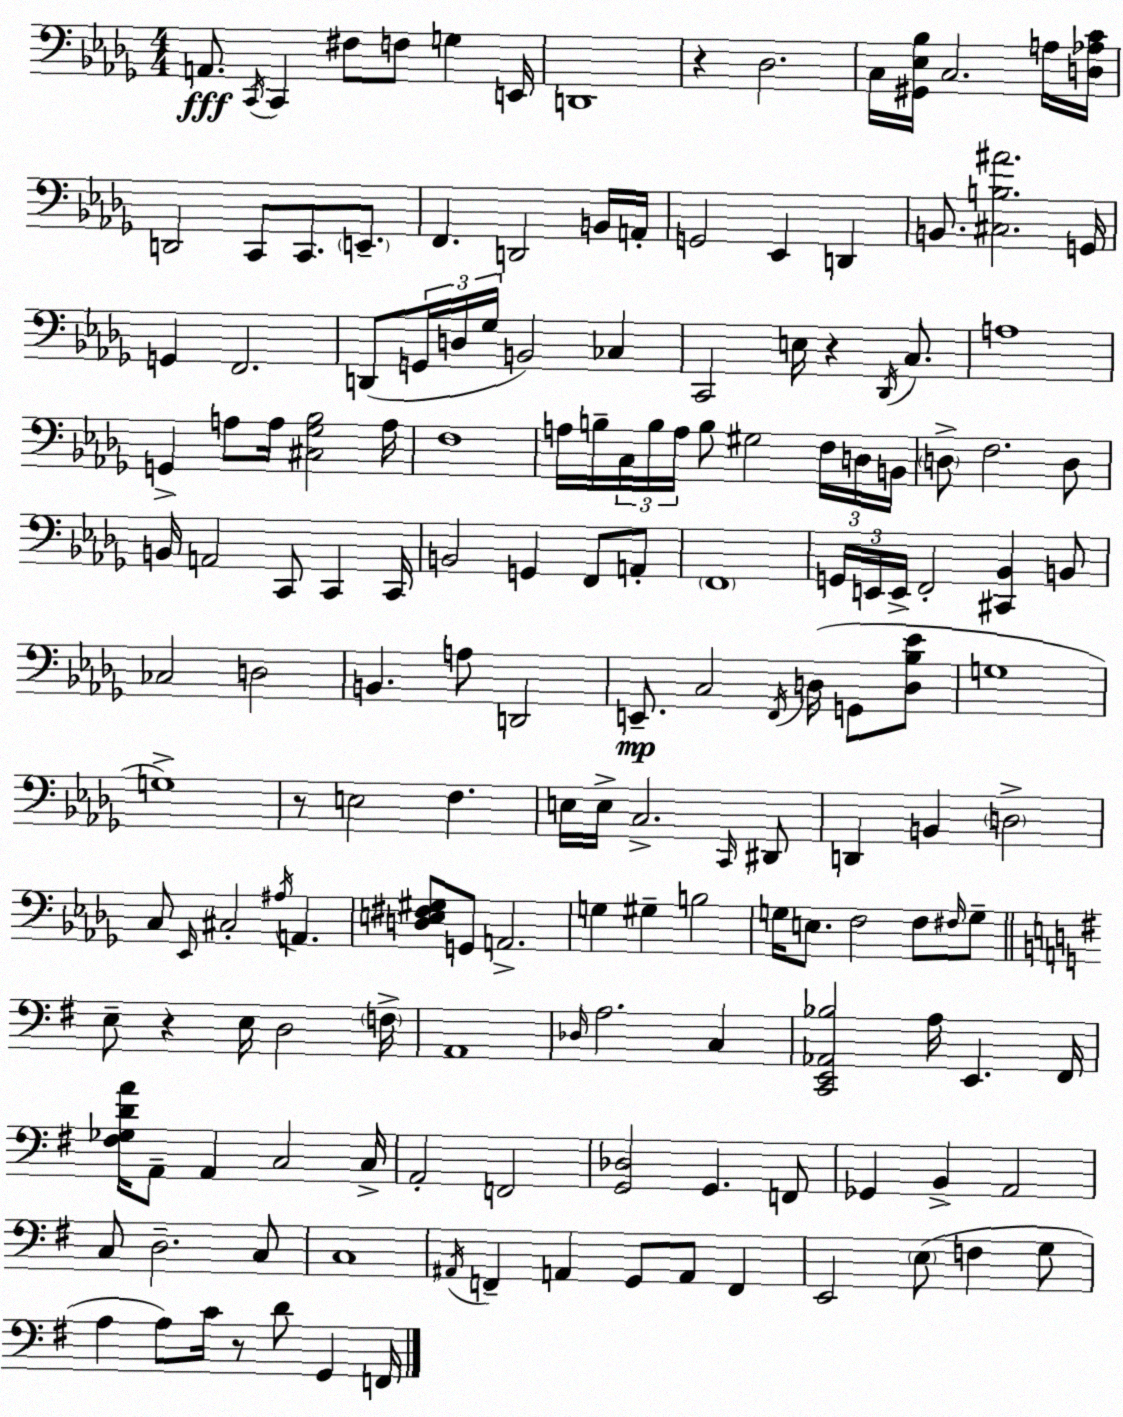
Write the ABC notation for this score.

X:1
T:
M:4/4
L:1/8
K:Bbm clef=bass
!fff!=A,,3/2 {/C,,/2} C,,2 ^F, =F, =G,2 =E,,/2 | =D,,8 | z2 D,6 | C,/2 [^G,,E,B,]/2 C,6 =A,/2 [=D,_A,C]/2 |
=D,,4 C,, C,,3/2 !tenuto!=E,,3/2 | F,,3 =D,,4 =B,,/2 .=A,,/2 | =G,,4 E,,2 =D,,2 | =B,,3/2 [^C,=B,^A]6 =G,,/2 |
=G,,2 F,,6 | (=D,, (3=G,,/2 =D,/2 _G,/2 =B,,4) _C,2 | C,,4 =E,/2 z2 {/D,,/2} C,3/2 | =A,8 |
!accent!=G,,2 =A, =A,/2 [^C,_G,B,]4 =A,/2 | F,8 | =A,/2 !tenuto!=B,/2 (3C,/2 =B,/2 =A,/2 =B, ^G,4 (3F,/2 =D,/2 =B,,/2 | !accent!=D, F,6 =D, |
=B,,/2 =A,,4 C,, C,,2 C,,/2 | =B,,4 =G,,2 F,, .=A,, | F,,8 | (3=G,,/2 =E,,/2 !accent!=E,,/2 .F,,4 [^C,,B,,]2 =B,, |
_C,4 =D,4 | =B,,3 =A, =D,,4 | !mp!!tenuto!=E,,3/2 C,4 {/F,,/2} (=D,/2 =G,, [=D,B,_E] | =G,8 |
!accent!=G,8) | z =E,4 F,3 | =E,/2 !accent!=E,/2 !accent!C,6 {C,,/2} ^D,, | =D,,2 =B,,2 !accent!=D,4 |
C, {E,,/2} .^C,4 {/^A,/2} =A,,3 | [=D,=E,^F,^G,] =G,, !accent!=A,,6 | =G,2 !tenuto!^G,2 =B,4 | =G,/2 =E,3/2 F,4 F, {^F,/2} !tenuto!=G, ||
K:G clef=bass
!tenuto!E, z2 E,/2 D,4 !accent!=F,/2 | A,,8 | {_D,/2} A,6 C,2 | [C,,E,,_A,,_B,]4 =A,/2 E,,3 F,,/2 |
[F,_G,DA]/2 !tenuto!A,, A,,2 C,4 !accent!C,/2 | .A,,4 =F,,4 | [G,,_D,]4 G,,3 =F,, | _G,,2 !accent!B,,2 A,,4 |
C, !tenuto!D,6 C, | C,8 | {/^A,,/2} !tenuto!=F,,2 =A,,2 G,, =A,, =F,,2 | E,,4 (E, =F,2 G, |
A,2 A,) C/2 z D G,,2 =F,,/2 |]